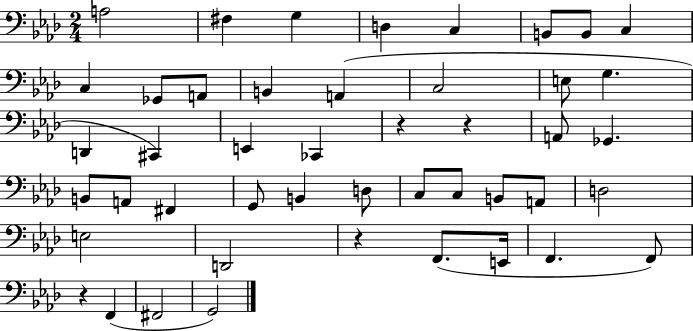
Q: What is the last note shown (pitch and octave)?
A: G2